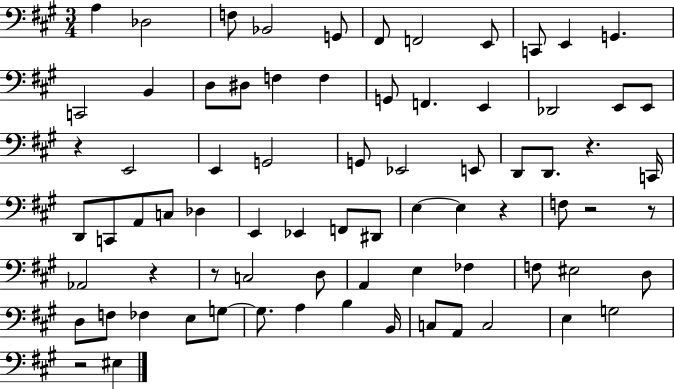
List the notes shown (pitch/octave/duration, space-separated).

A3/q Db3/h F3/e Bb2/h G2/e F#2/e F2/h E2/e C2/e E2/q G2/q. C2/h B2/q D3/e D#3/e F3/q F3/q G2/e F2/q. E2/q Db2/h E2/e E2/e R/q E2/h E2/q G2/h G2/e Eb2/h E2/e D2/e D2/e. R/q. C2/s D2/e C2/e A2/e C3/e Db3/q E2/q Eb2/q F2/e D#2/e E3/q E3/q R/q F3/e R/h R/e Ab2/h R/q R/e C3/h D3/e A2/q E3/q Fb3/q F3/e E#3/h D3/e D3/e F3/e Fb3/q E3/e G3/e G3/e. A3/q B3/q B2/s C3/e A2/e C3/h E3/q G3/h R/h E#3/q